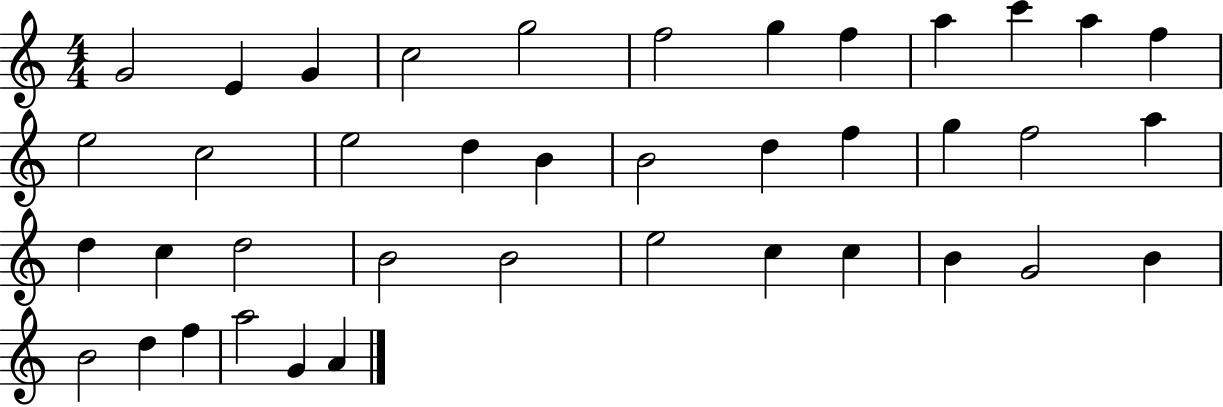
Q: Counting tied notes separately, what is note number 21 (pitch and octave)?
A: G5